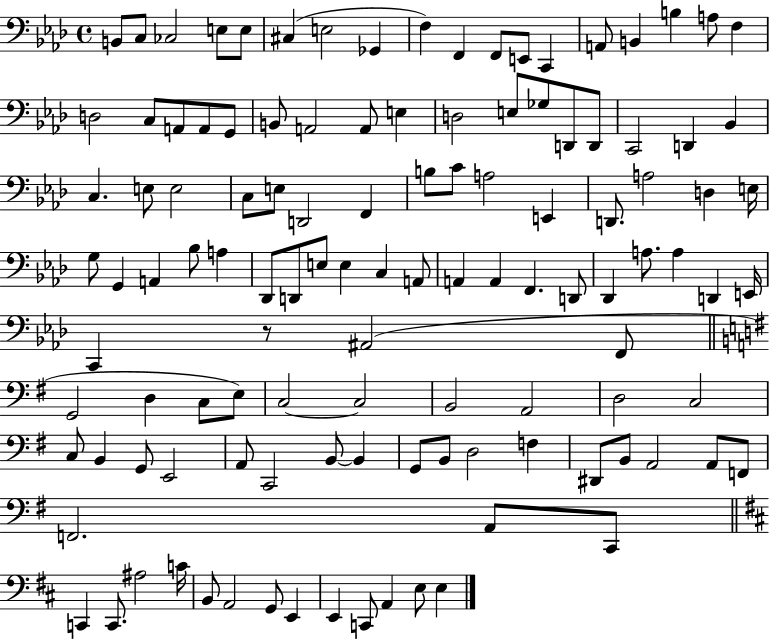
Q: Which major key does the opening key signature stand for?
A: Ab major